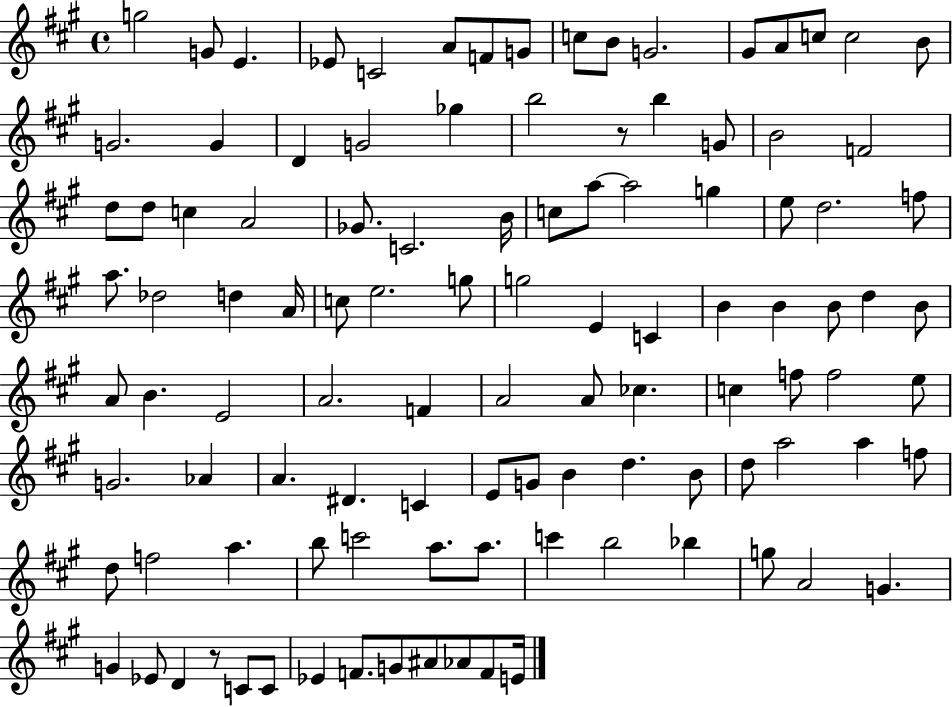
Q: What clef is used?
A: treble